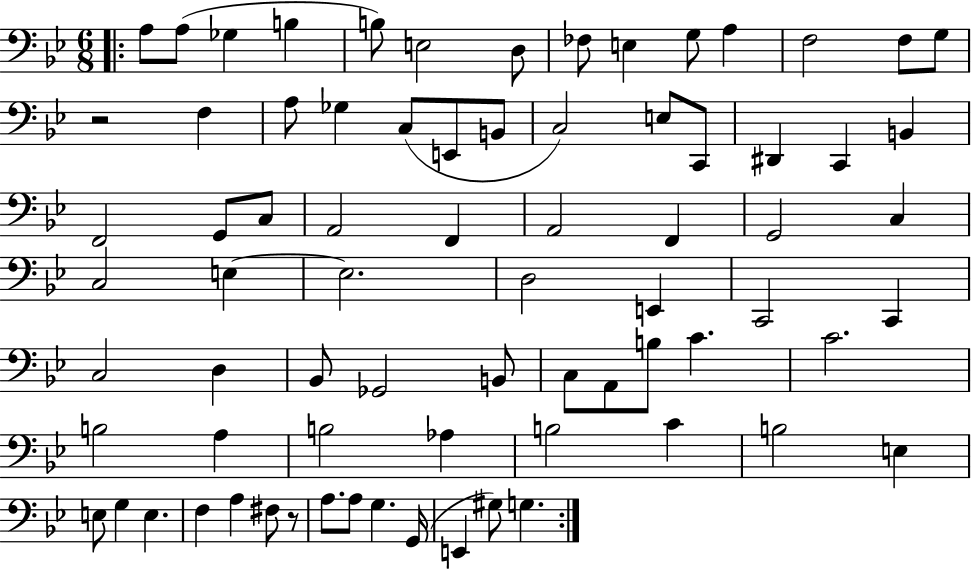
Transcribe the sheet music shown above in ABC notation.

X:1
T:
M:6/8
L:1/8
K:Bb clef=bass
|: A, (A, _G,2 =B,2 | =B,) =E,4 D, | _F, =E,2 G, A,2 | F,4 F, G, |
z4 F,2 | A, _G,2 (C, =E,, =B,, | C,4) =E, C,, | ^D,,2 C,,2 =B,,2 |
F,,4 G,, C, | A,,4 F,,2 | A,,4 F,,2 | G,,4 C,2 |
C,4 =E,2- | =E,6 | D,4 =E,,2 | C,,4 C,,2 |
C,4 D,2 | B,, _G,,4 =B,, | C, A,, =B, C3 | C6 |
=B,4 A,2 | =B,4 _A,2 | =B,4 C2 | =B,4 =E,2 |
=E, G,2 =E,3 | F,2 A,2 ^F, z | A,3/2 A, G,3 (G,,/2 | =E,,2 ^G,) =G,3 :|